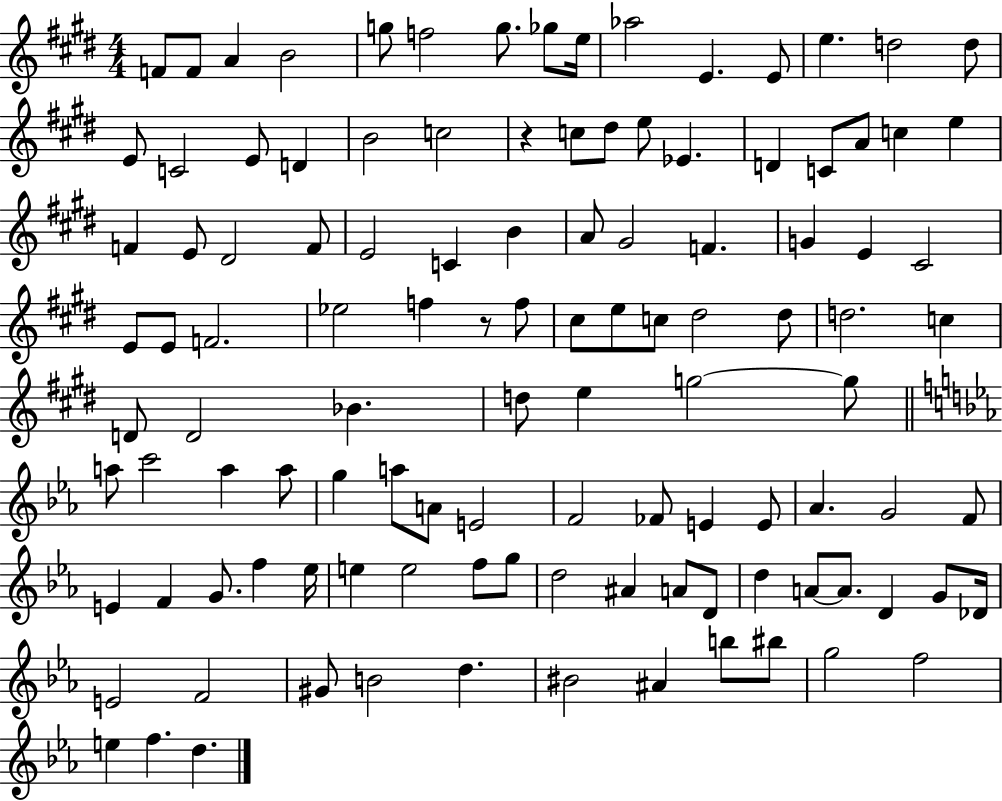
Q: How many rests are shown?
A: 2